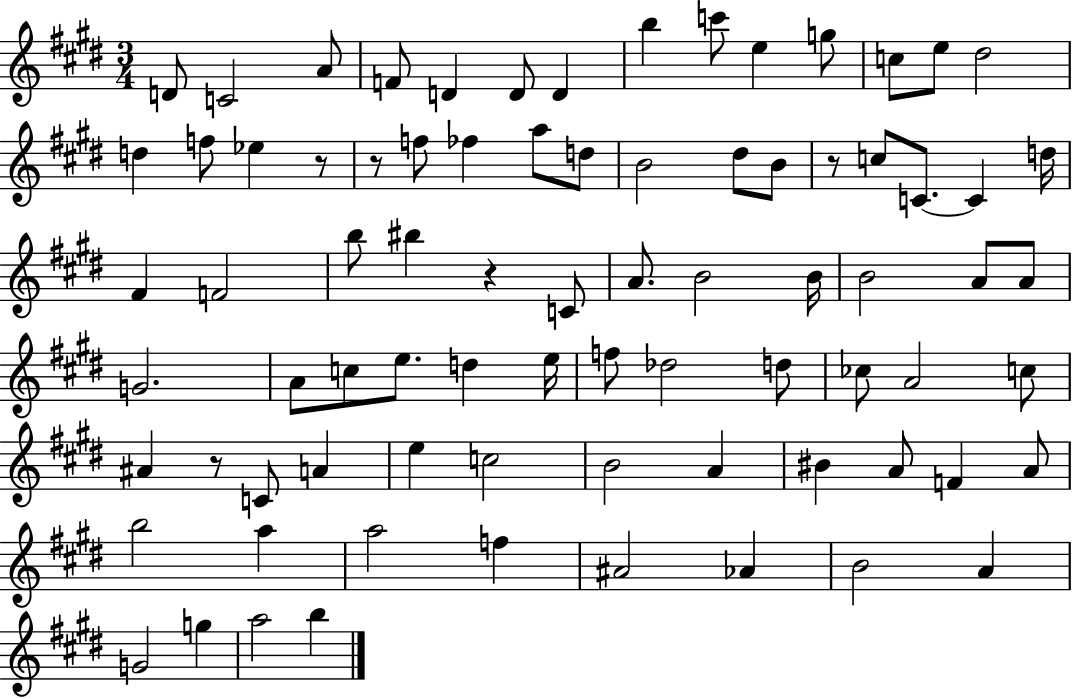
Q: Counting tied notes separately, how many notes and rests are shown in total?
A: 79